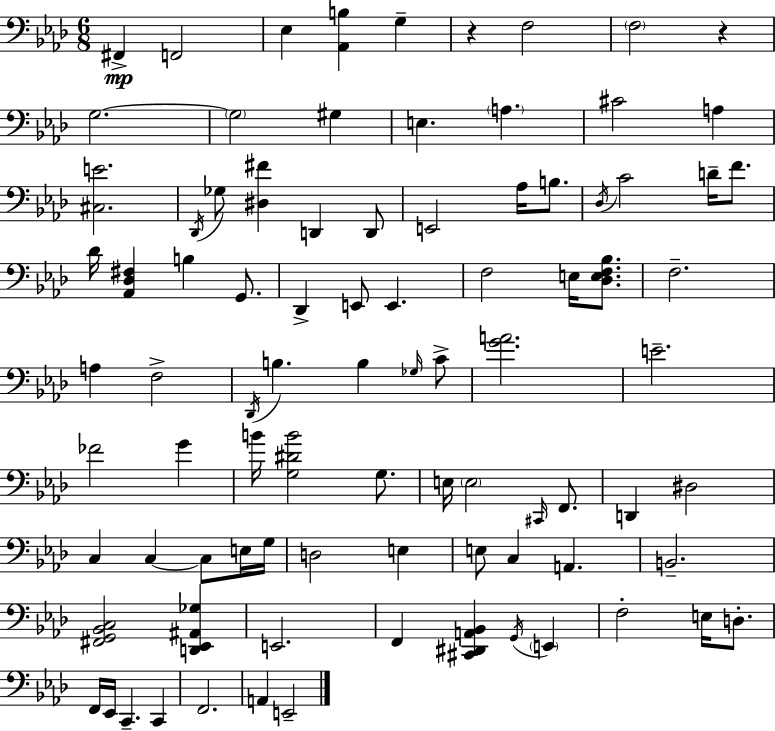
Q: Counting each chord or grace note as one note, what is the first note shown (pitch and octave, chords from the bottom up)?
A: F#2